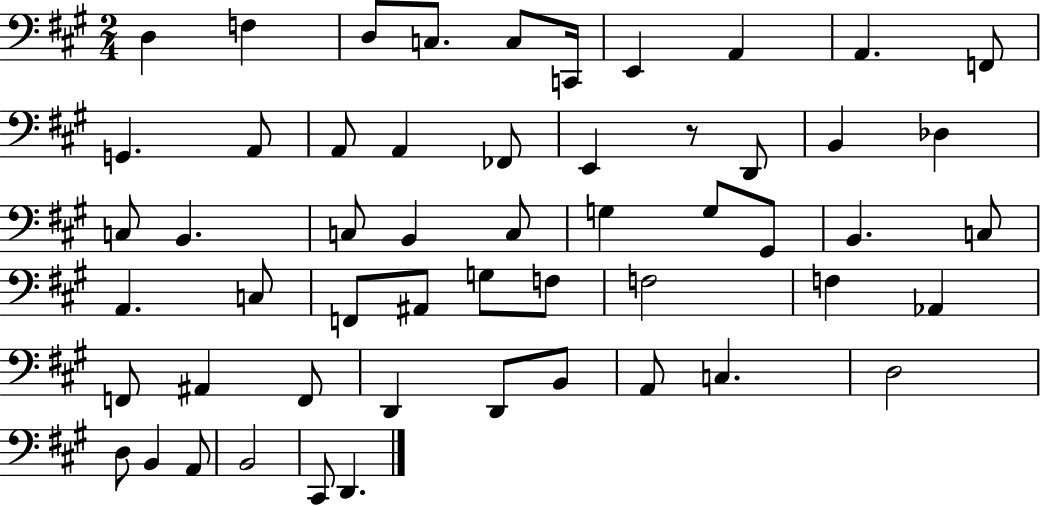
{
  \clef bass
  \numericTimeSignature
  \time 2/4
  \key a \major
  d4 f4 | d8 c8. c8 c,16 | e,4 a,4 | a,4. f,8 | \break g,4. a,8 | a,8 a,4 fes,8 | e,4 r8 d,8 | b,4 des4 | \break c8 b,4. | c8 b,4 c8 | g4 g8 gis,8 | b,4. c8 | \break a,4. c8 | f,8 ais,8 g8 f8 | f2 | f4 aes,4 | \break f,8 ais,4 f,8 | d,4 d,8 b,8 | a,8 c4. | d2 | \break d8 b,4 a,8 | b,2 | cis,8 d,4. | \bar "|."
}